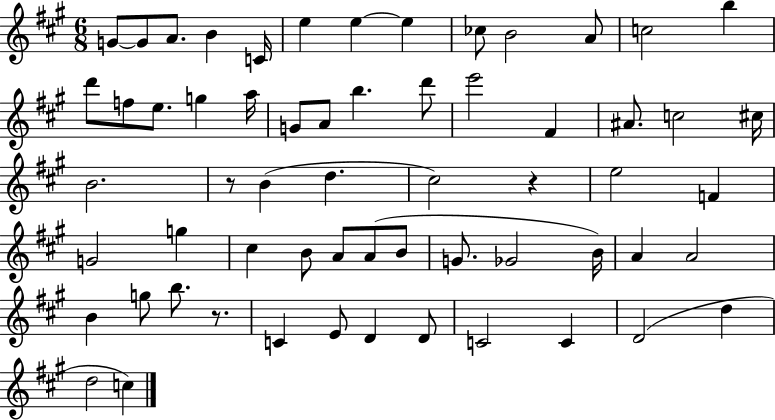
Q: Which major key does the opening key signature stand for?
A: A major